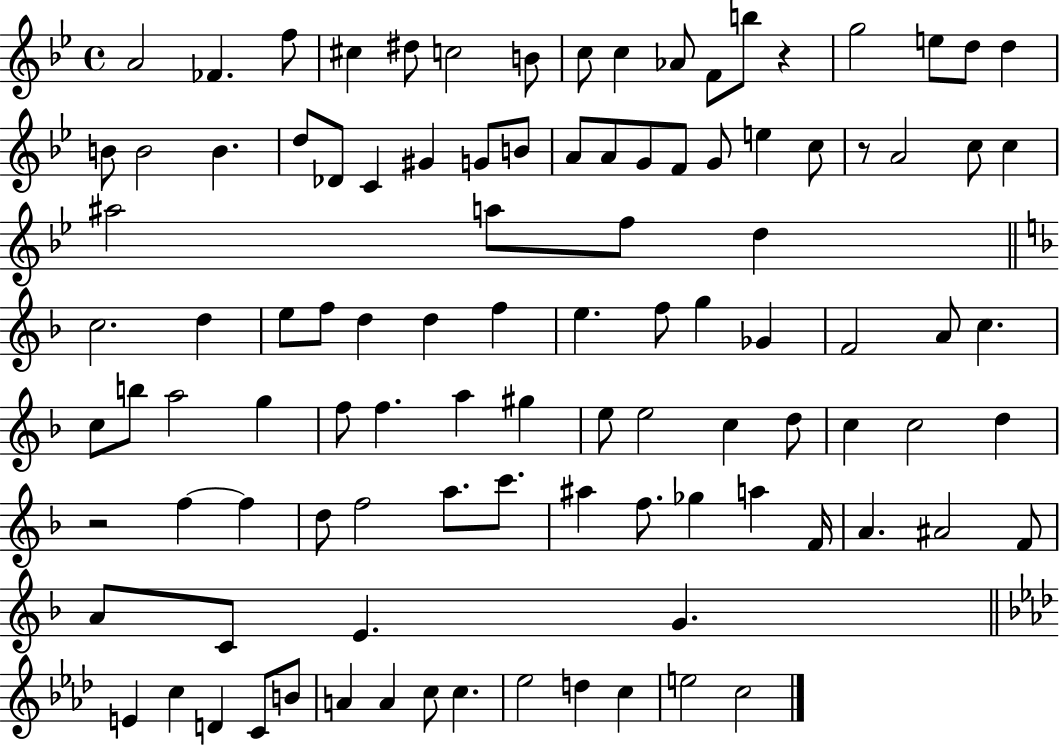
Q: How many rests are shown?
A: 3